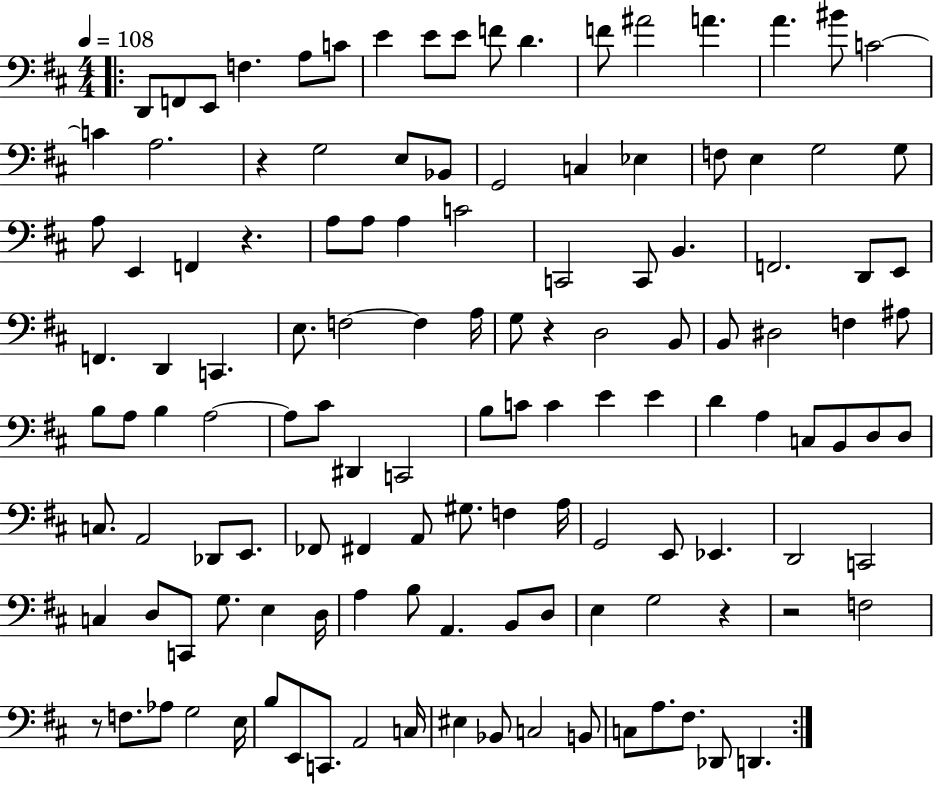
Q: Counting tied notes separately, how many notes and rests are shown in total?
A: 128